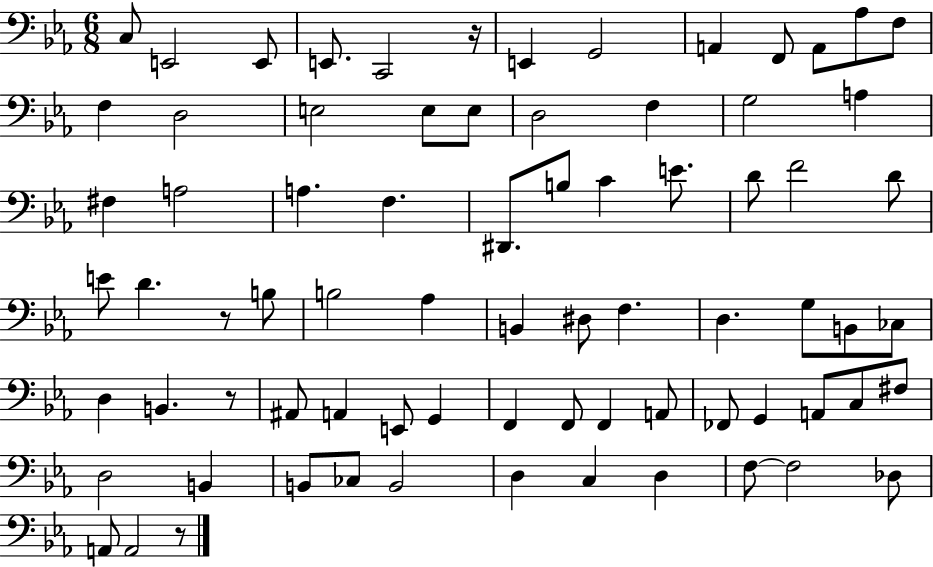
X:1
T:
M:6/8
L:1/8
K:Eb clef=bass
C, =E,,4 =E,, | =E,,3/2 C,,4 z/2 | =E,,2 G,,4 | =A,,2 F,, =A,, _A, F, |
F,2 D,4 | =E,4 =E, =E, | D,4 F,2 | G,4 =A,2 |
^F,2 =A,4 | =A,3 F,3 | ^D,,3/2 =B, C2 =E3/2 | D F4 D |
=E D3 z =B, | =B,4 A,2 | =B,,2 ^D, F,3 | D,3 G, =B,, _C, |
D,2 =B,,3 z | ^A,, =A,,2 =E,, G,,2 | F,,2 F,, F,,2 =A,, | _F,, G,,2 =A,, C, ^F, |
D,4 =B,,2 | =B,, _C, =B,,4 | D,2 C,2 D,2 | F,- F,4 _D, |
=A,, =A,,4 z |]